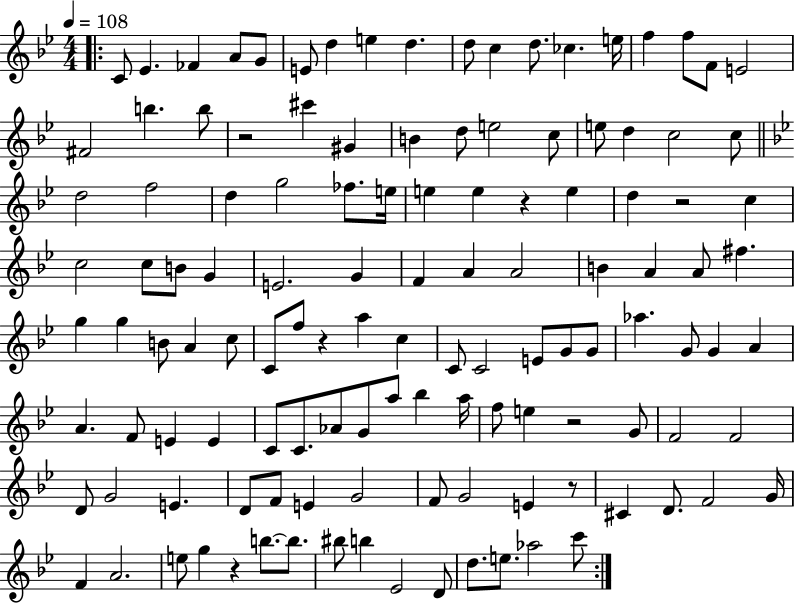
{
  \clef treble
  \numericTimeSignature
  \time 4/4
  \key bes \major
  \tempo 4 = 108
  \repeat volta 2 { \bar ".|:" c'8 ees'4. fes'4 a'8 g'8 | e'8 d''4 e''4 d''4. | d''8 c''4 d''8. ces''4. e''16 | f''4 f''8 f'8 e'2 | \break fis'2 b''4. b''8 | r2 cis'''4 gis'4 | b'4 d''8 e''2 c''8 | e''8 d''4 c''2 c''8 | \break \bar "||" \break \key bes \major d''2 f''2 | d''4 g''2 fes''8. e''16 | e''4 e''4 r4 e''4 | d''4 r2 c''4 | \break c''2 c''8 b'8 g'4 | e'2. g'4 | f'4 a'4 a'2 | b'4 a'4 a'8 fis''4. | \break g''4 g''4 b'8 a'4 c''8 | c'8 f''8 r4 a''4 c''4 | c'8 c'2 e'8 g'8 g'8 | aes''4. g'8 g'4 a'4 | \break a'4. f'8 e'4 e'4 | c'8 c'8. aes'8 g'8 a''8 bes''4 a''16 | f''8 e''4 r2 g'8 | f'2 f'2 | \break d'8 g'2 e'4. | d'8 f'8 e'4 g'2 | f'8 g'2 e'4 r8 | cis'4 d'8. f'2 g'16 | \break f'4 a'2. | e''8 g''4 r4 b''8.~ b''8. | bis''8 b''4 ees'2 d'8 | d''8. e''8. aes''2 c'''8 | \break }
}